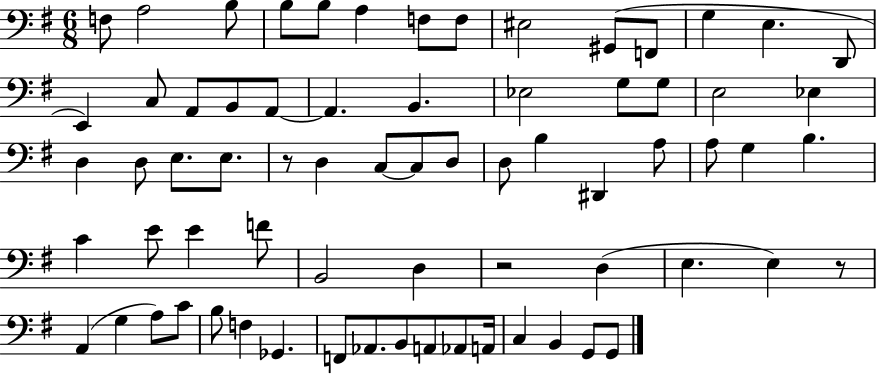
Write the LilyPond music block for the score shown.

{
  \clef bass
  \numericTimeSignature
  \time 6/8
  \key g \major
  f8 a2 b8 | b8 b8 a4 f8 f8 | eis2 gis,8( f,8 | g4 e4. d,8 | \break e,4) c8 a,8 b,8 a,8~ | a,4. b,4. | ees2 g8 g8 | e2 ees4 | \break d4 d8 e8. e8. | r8 d4 c8~ c8 d8 | d8 b4 dis,4 a8 | a8 g4 b4. | \break c'4 e'8 e'4 f'8 | b,2 d4 | r2 d4( | e4. e4) r8 | \break a,4( g4 a8) c'8 | b8 f4 ges,4. | f,8 aes,8. b,8 a,8 aes,8 a,16 | c4 b,4 g,8 g,8 | \break \bar "|."
}